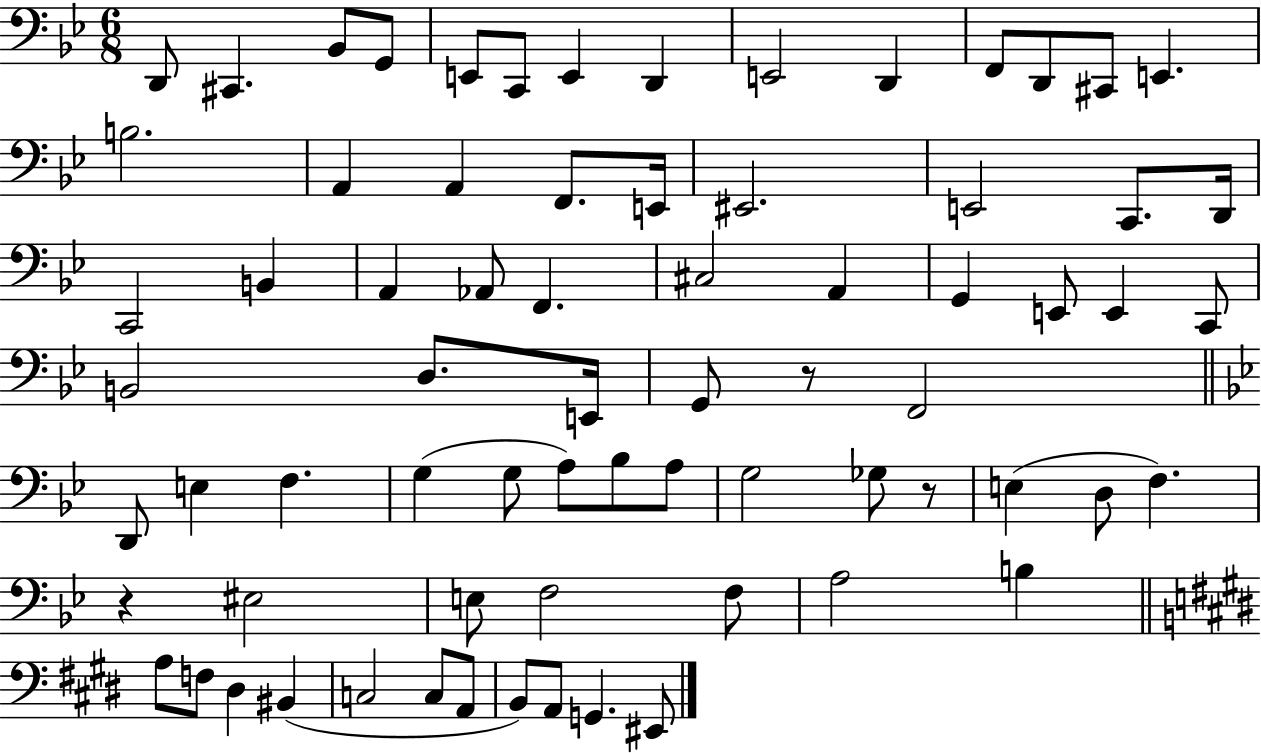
X:1
T:
M:6/8
L:1/8
K:Bb clef=bass
D,, ^C,,3 B,, G,, | =E,, C,, =E,,2 D,,2 | =E,,4 D,,2 | F,, D,, ^C,, =E,,3 |
=B,6 | A,,2 A,,2 F,,3/2 =E,,/2 | ^E,,6 | =E,,4 C,,3/2 D,,/2 |
C,,4 =B,,2 | A,,2 _A,, F,,3 | ^C,4 A,,2 | G,,2 =E,, =E,,2 C,, |
=B,,4 D,3/2 =E,,/2 | G,, z F,,4 ||
K:Bb clef=bass
D,, =E,2 F,3 | (G,2 G, A,) B, A, | G,4 _G, z | (=E,2 D, F,3) |
z2 ^E,4 | =E, F,4 F, | A,4 =B,2 ||
K:E clef=bass
A, =F, D,2 (^B,,2 | =C,4 =C, A,, | B,,) A,, =G,,3 ^E,, |]